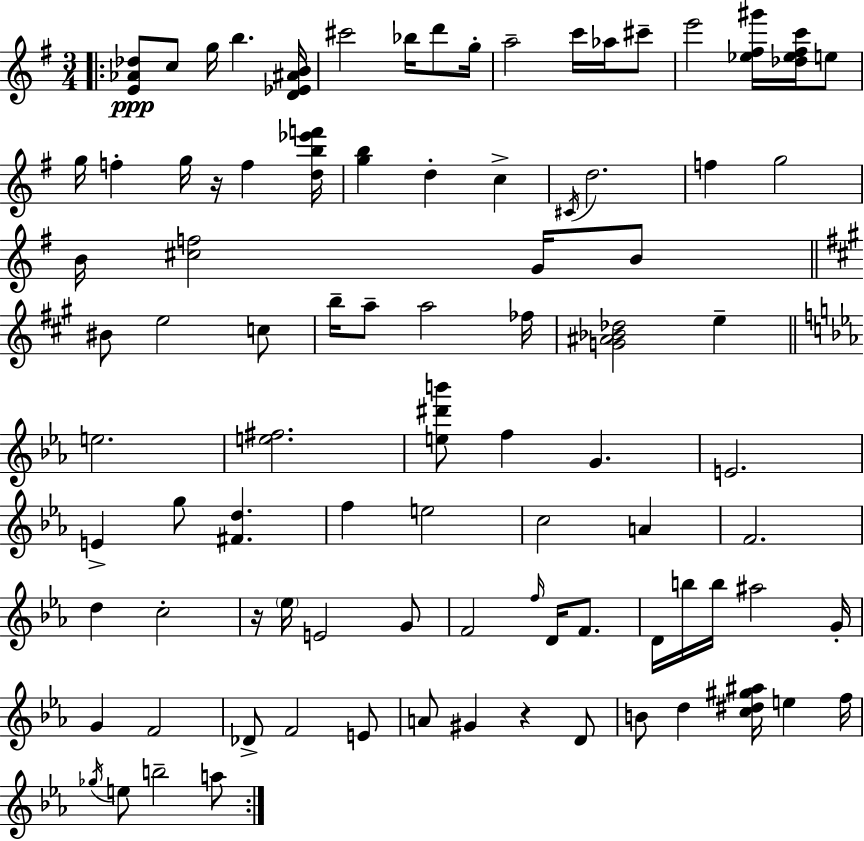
X:1
T:
M:3/4
L:1/8
K:G
|: !ppp![E_A_d] c g/2 b3 [=D_E^AB]/2 | ^c'4 _b/2 d' .g/2 | !tenuto!a4 c'/2 _a/2 !tenuto!^c' | e'4 [_ef^g']/2 [_d_efc']/2 =e |
g/2 .=f2 g/2 z/2 =f2 [db_e'=f']/2 | [gb]2 .d2 !accent!c2 | {/^C/2} d6 | =f2 g4 |
B/2 [^c=f]4 G/2 B ||
K:A
^B e4 =c | !tenuto!b/2 !tenuto!a a4 _f/2 | [=G^A_B_d]4 !tenuto!e2 ||
K:Eb
=e6 | [=e^f]6 | [=e^d'=b'] f2 G3 | =E6 |
!accent!=E2 g [^Fd]3 | f2 =e4 | c4 =A2 | F6 |
d2 .c4 | z/2 e/2 =E4 G | F4 {f/2} D/2 F3/2 | D/2 =b/2 =b/2 ^a4 .G/2 |
G2 F4 | !accent!_D F4 =E | =A ^G2 z2 D | =B d2 [c^d^g^a]/2 =e2 f/2 |
{/_g/2} =e !tenuto!=b4 =a :|